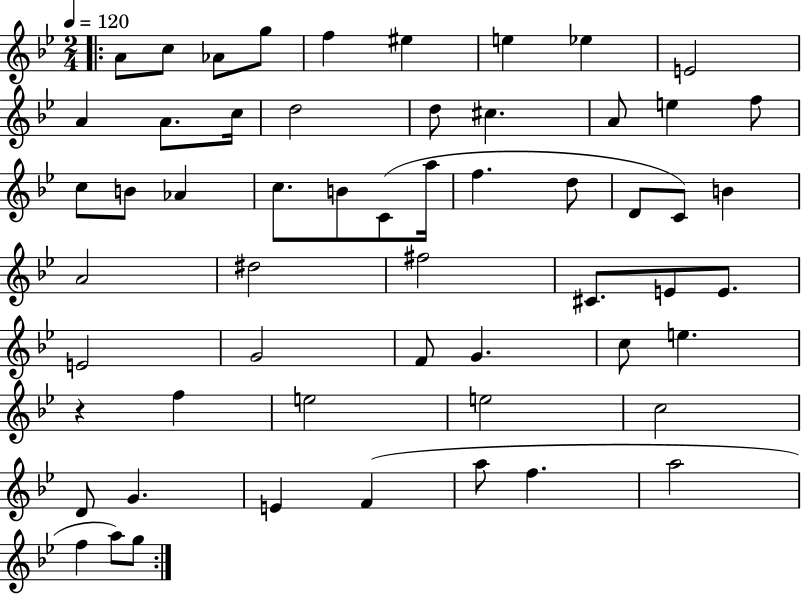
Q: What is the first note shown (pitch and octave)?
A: A4